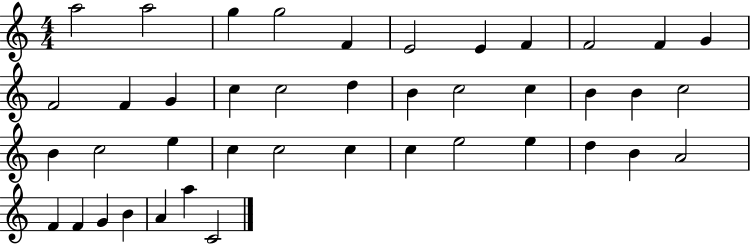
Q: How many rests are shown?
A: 0